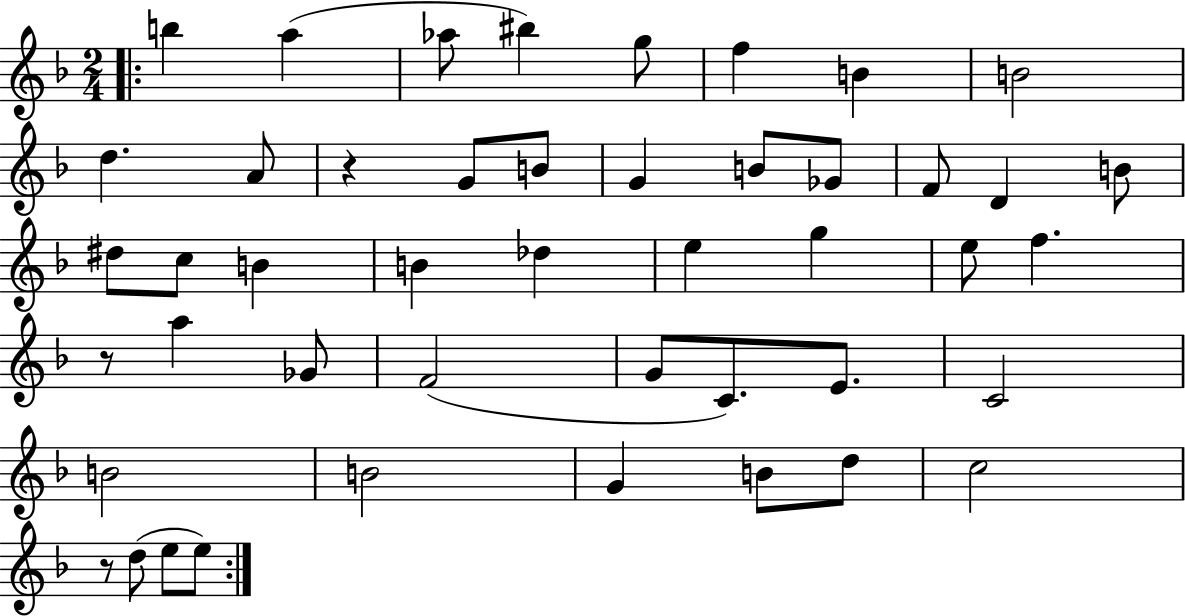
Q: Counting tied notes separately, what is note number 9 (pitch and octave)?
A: D5